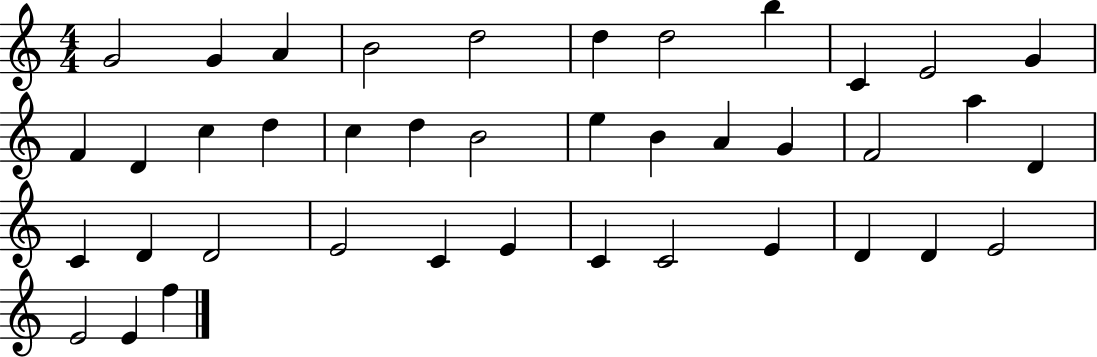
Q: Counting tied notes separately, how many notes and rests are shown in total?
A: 40